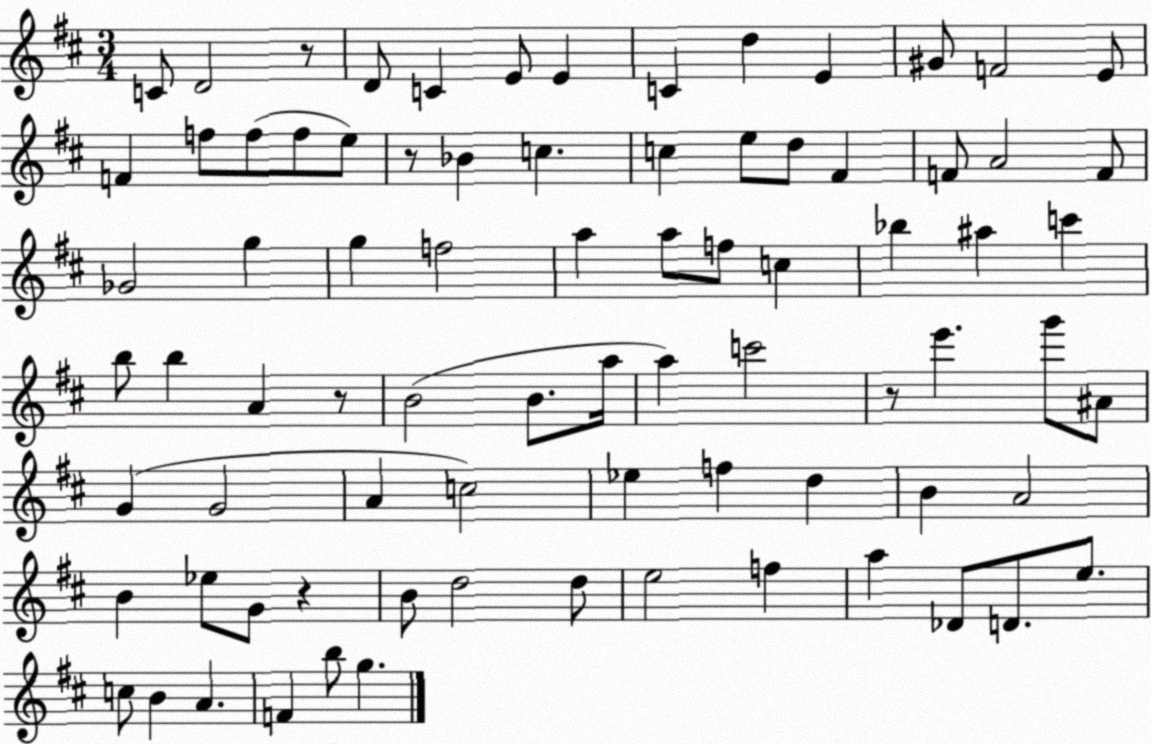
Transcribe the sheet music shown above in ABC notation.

X:1
T:
M:3/4
L:1/8
K:D
=C D4 z | D =C2 E E2 | =C2 d2 E2 | ^G =F4 E |
=F2 =f (=f =f e) | z _B2 =c3 | =c2 e d F2 | =F A4 =F |
_G4 =g2 | g2 =f4 | a2 a =f =c2 | _b2 ^a2 =c'2 |
b b2 A2 z | (B4 B3/2 a/2 | a2) =c'4 | z e'3 g' ^A |
(G2 G4 | A2 =c4) | _e2 =f2 d2 | B2 A4 |
B2 _e G z2 | B d4 d | e4 =f2 | a2 _D =D3/2 e3/2 |
=c B2 A3 | =F2 b g3 |]